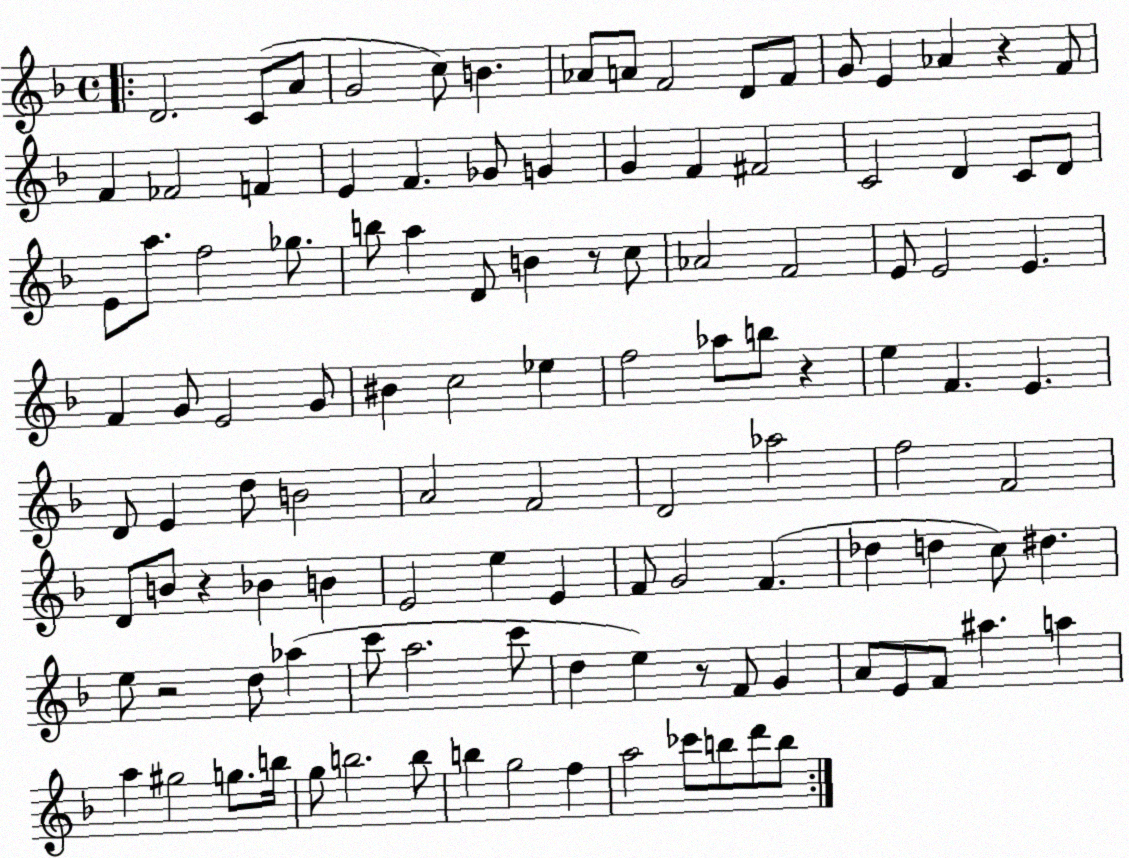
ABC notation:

X:1
T:
M:C
L:1/8
K:F
|: D6 (C A | G4 c) =B3 | _A =A F4 D F | G E2 _A2 z2 F |
F2 _F4 =F2 | E2 F3 _G =G2 | G2 F2 ^F4 | C4 D2 C D |
E a3/2 f4 _g3/2 | =b a2 D =B2 z c | _A4 F4 | E E4 E3 |
F2 G E4 G | ^B2 c4 _e2 | f4 _a =b z2 | e2 F3 E3 |
D E2 d =B4 | A4 F4 | D4 _a4 | f4 F4 |
D =B z2 _B2 =B2 | E4 e2 E2 | F G4 (F3 | _d2 =d2 c) ^d3 |
e z4 d (_a2 | c' a6 c' | d2 e2) z F G2 | A E F ^a3 =a2 |
a2 ^g4 =g3/2 =b/2 | g =b6 =b | =b2 g4 f2 | a4 _c' =b d' =b :|